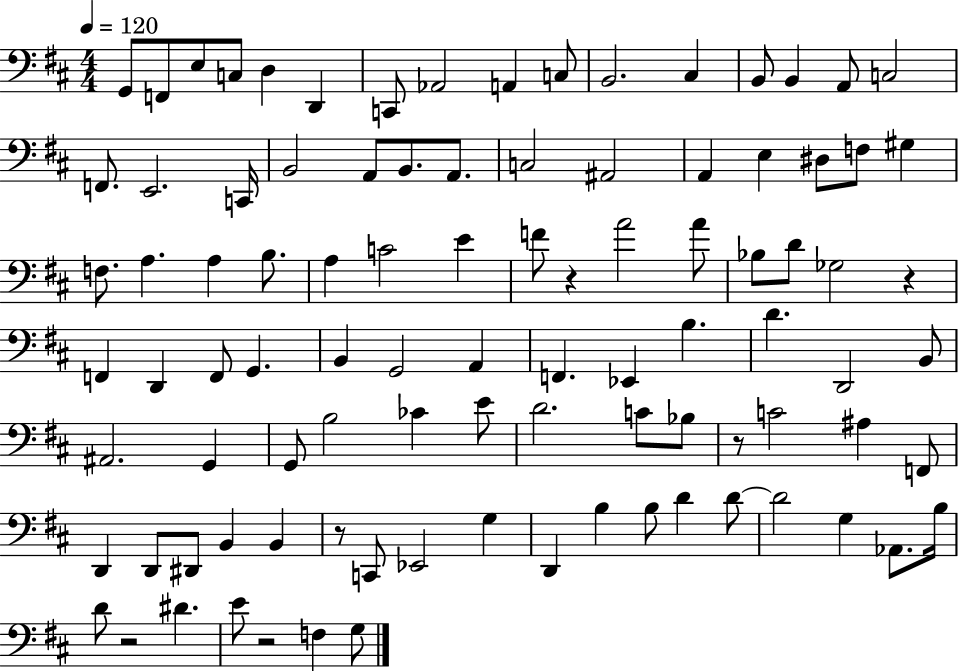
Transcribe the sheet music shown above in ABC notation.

X:1
T:
M:4/4
L:1/8
Q:1/4=120
K:D clef=bass
G,, =F,, E, =C, D,2 D,,2 | =C,, _A,,4 =A,,2 =C, | B,,6 C,2 | B,, B,,2 A,, =C,4 |
=F,,3/2 E,,6 =C,,/2 | B,,4 A,, B,,3/2 A,,3/2 | =C,4 ^A,,4 | A,,2 E,2 ^D, =F, ^G,2 |
=F,3/2 A,3 A,2 B,3/2 | A,2 =C4 E2 | =F z2 A4 A | _B, D _G,4 z2 |
=F,,2 D,,2 =F,, G,,3 | B,,2 G,,4 A,,2 | =F,,3 _E,,2 B,3 | D3 D,,4 B,, |
^A,,6 G,,2 | G,, B,4 _C2 E | D6 =C _B, | z =C4 ^A,2 =F,, |
D,,2 D,, ^D,, B,,2 B,,2 | z =C,, _E,,4 G,2 | D,,2 B,2 B, D2 D- | D4 G,2 _A,,3/2 B,/2 |
D z4 ^D3 | E z4 =F,2 G, |]